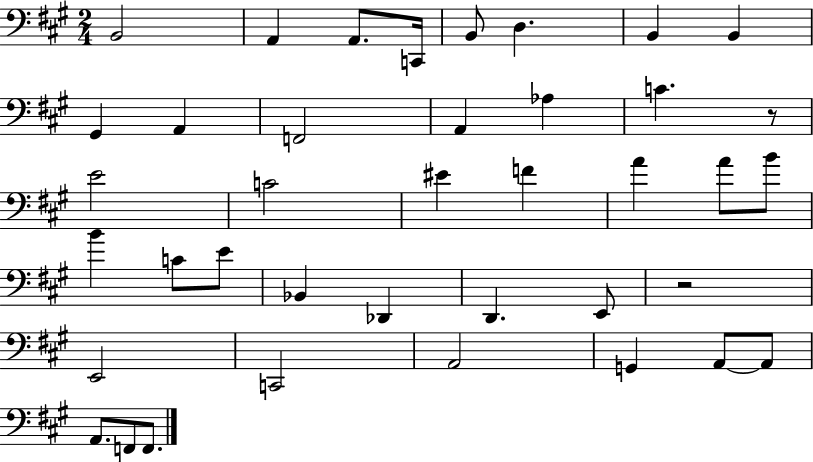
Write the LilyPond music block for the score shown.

{
  \clef bass
  \numericTimeSignature
  \time 2/4
  \key a \major
  b,2 | a,4 a,8. c,16 | b,8 d4. | b,4 b,4 | \break gis,4 a,4 | f,2 | a,4 aes4 | c'4. r8 | \break e'2 | c'2 | eis'4 f'4 | a'4 a'8 b'8 | \break b'4 c'8 e'8 | bes,4 des,4 | d,4. e,8 | r2 | \break e,2 | c,2 | a,2 | g,4 a,8~ a,8 | \break a,8. f,8 f,8. | \bar "|."
}